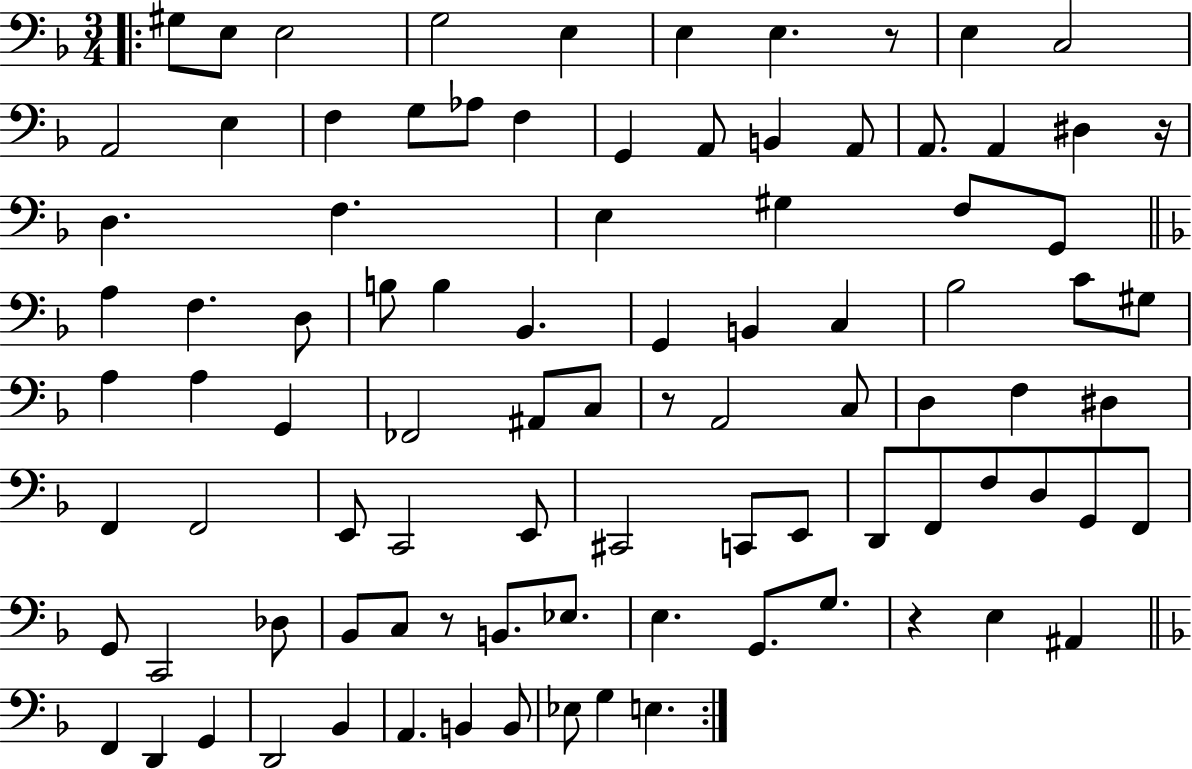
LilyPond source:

{
  \clef bass
  \numericTimeSignature
  \time 3/4
  \key f \major
  \repeat volta 2 { \bar ".|:" gis8 e8 e2 | g2 e4 | e4 e4. r8 | e4 c2 | \break a,2 e4 | f4 g8 aes8 f4 | g,4 a,8 b,4 a,8 | a,8. a,4 dis4 r16 | \break d4. f4. | e4 gis4 f8 g,8 | \bar "||" \break \key f \major a4 f4. d8 | b8 b4 bes,4. | g,4 b,4 c4 | bes2 c'8 gis8 | \break a4 a4 g,4 | fes,2 ais,8 c8 | r8 a,2 c8 | d4 f4 dis4 | \break f,4 f,2 | e,8 c,2 e,8 | cis,2 c,8 e,8 | d,8 f,8 f8 d8 g,8 f,8 | \break g,8 c,2 des8 | bes,8 c8 r8 b,8. ees8. | e4. g,8. g8. | r4 e4 ais,4 | \break \bar "||" \break \key f \major f,4 d,4 g,4 | d,2 bes,4 | a,4. b,4 b,8 | ees8 g4 e4. | \break }
}